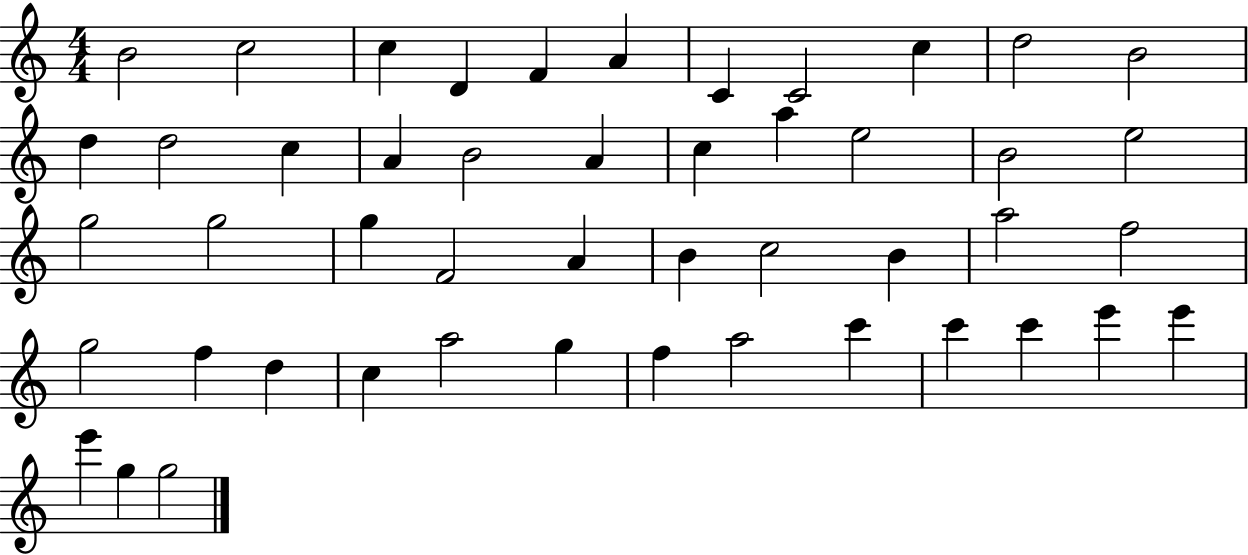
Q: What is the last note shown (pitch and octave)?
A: G5